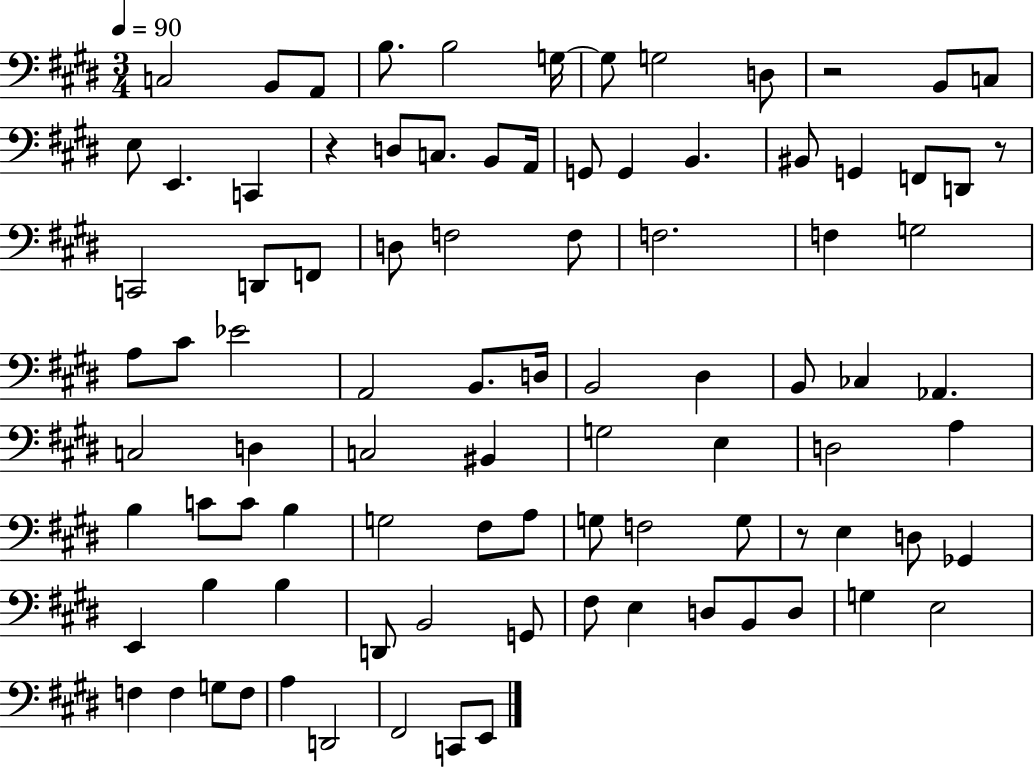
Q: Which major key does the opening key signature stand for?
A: E major